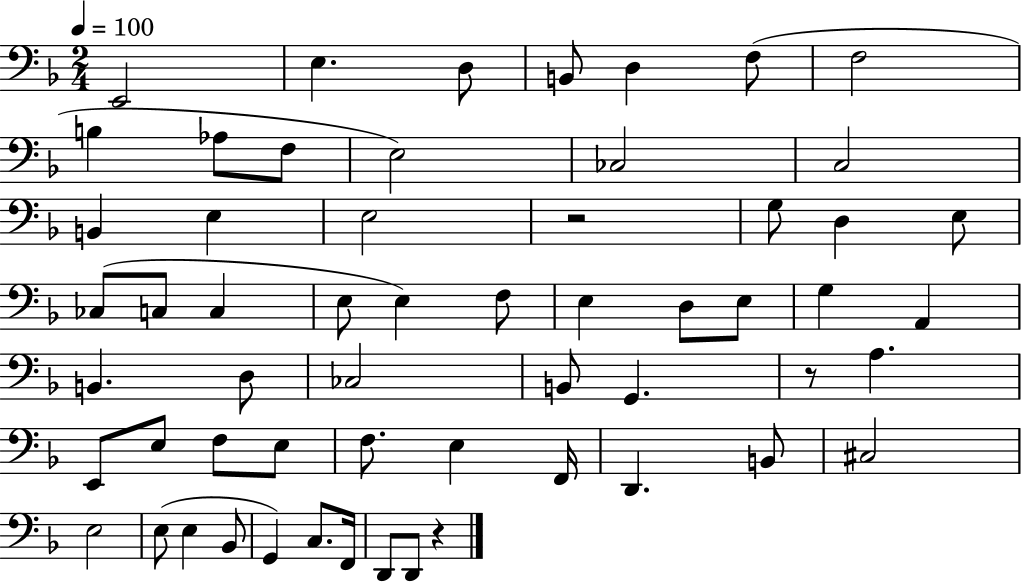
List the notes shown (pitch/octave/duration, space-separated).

E2/h E3/q. D3/e B2/e D3/q F3/e F3/h B3/q Ab3/e F3/e E3/h Cb3/h C3/h B2/q E3/q E3/h R/h G3/e D3/q E3/e Cb3/e C3/e C3/q E3/e E3/q F3/e E3/q D3/e E3/e G3/q A2/q B2/q. D3/e Cb3/h B2/e G2/q. R/e A3/q. E2/e E3/e F3/e E3/e F3/e. E3/q F2/s D2/q. B2/e C#3/h E3/h E3/e E3/q Bb2/e G2/q C3/e. F2/s D2/e D2/e R/q